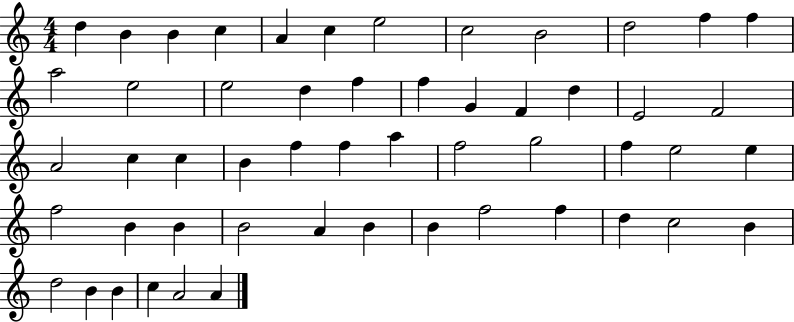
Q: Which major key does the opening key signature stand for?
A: C major